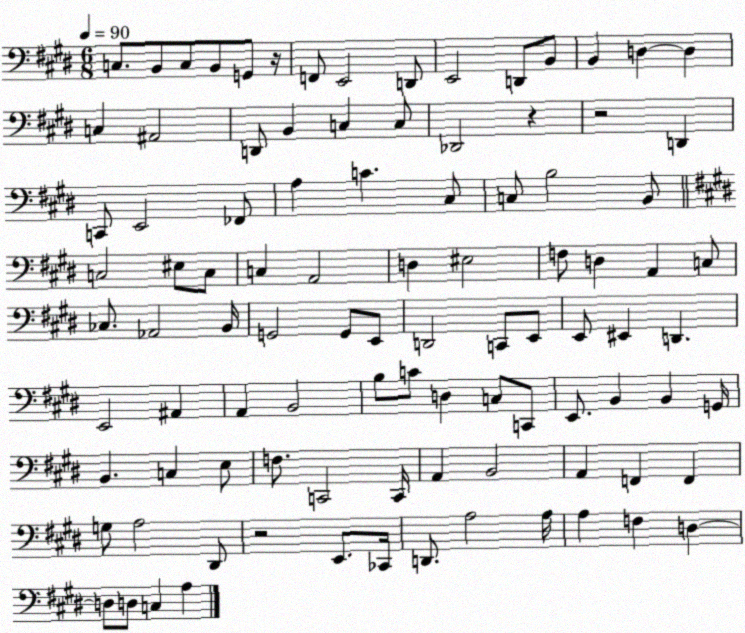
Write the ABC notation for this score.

X:1
T:
M:6/8
L:1/8
Q:1/4=90
K:E clef=bass
=C,3/2 B,, =C, B,, =G,, z/2 | =F,, E,,4 =D,, | E,,4 =D,, B,, | B,,2 =D,2- =D,2 |
=C,2 ^A,,4 | =D,, B,,2 =C,2 =C, | _D,,4 z2 | z4 =D,,2 |
=C,, E,,4 _F,, | A,2 =C3 ^C, | =C, B,4 B,, ||
K:E clef=bass
=C,4 ^E, =C, | =C,2 A,,4 | =D,2 ^E,4 | =F, =D,2 A,,2 =C, |
_C,3/2 _A,,4 B,,/2 | =G,,4 =G,, E,, | =D,,4 =C,, E,, | E,, ^E,,2 =D,,3 |
E,,4 ^A,,2 | A,,2 B,,4 | B, =C =D,2 =C, =C,, | E,,3/2 B,,2 B,,2 =G,,/2 |
B,,3 =C,2 E, | =F,3/2 =C,,4 =C,,/2 | A,,2 B,,4 | A,,2 =F,,2 =F,,2 |
=G, A,4 D,, | z4 E,,3/2 _C,,/2 | =D,,3/2 A,4 A,/2 | A,2 =F,2 =D,2- |
=D, =D, =C,2 A,2 |]